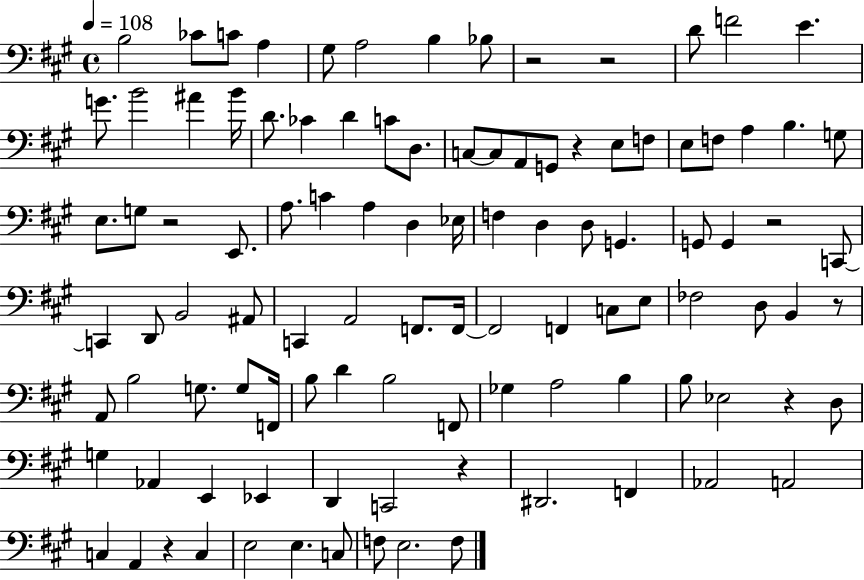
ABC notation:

X:1
T:
M:C
L:1/8
Q:1/4=108
K:A clef=bass
B,4 _C =C A,2 | G, A,4 B,2 _B, | z4 z4 | D =F4 E3 |
=G3/2 B4 ^A2 B/2 | D3/2 _C2 D2 =C D,3/2 | =C,- =C, A,, =G,, z2 E, =F, | E, =F, A,2 B,3 =G, |
E,3/2 =G, z4 E,,3/2 | A,3/2 =C2 A,2 D,2 _E,/2 | =F,2 D,2 D, =G,,3 | =G,, =G,,2 z4 =C,,- |
=C,,2 D,, B,,4 ^A,, | =C,,2 A,,4 =F,,3/2 =F,,/2- | =F,,4 =F,,2 =C, E, | _F,4 D, B,,2 z |
A,, B,4 =G,3/2 =G, =F,,/2 | B, D2 B,4 =F,, | _G,2 A,4 B,2 | B, _E,4 z2 D, |
=G,2 _A,,2 E,,2 _E,,2 | D,,2 =C,,4 z2 | ^D,,6 =F,,2 | _A,,4 =A,,4 |
=C,2 A,,2 z2 =C,2 | E,4 E,3 =C, | =F, E,6 =F, |]